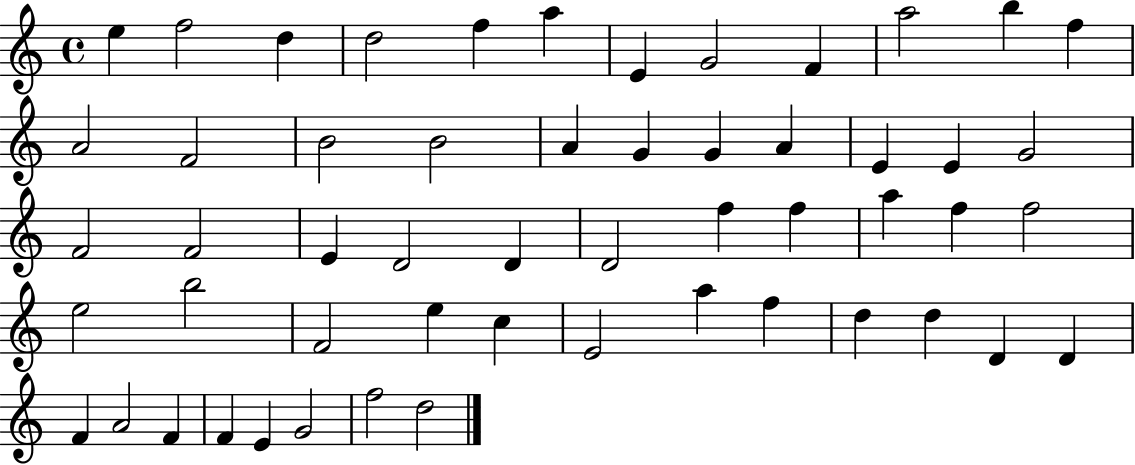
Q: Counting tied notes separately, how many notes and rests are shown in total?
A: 54